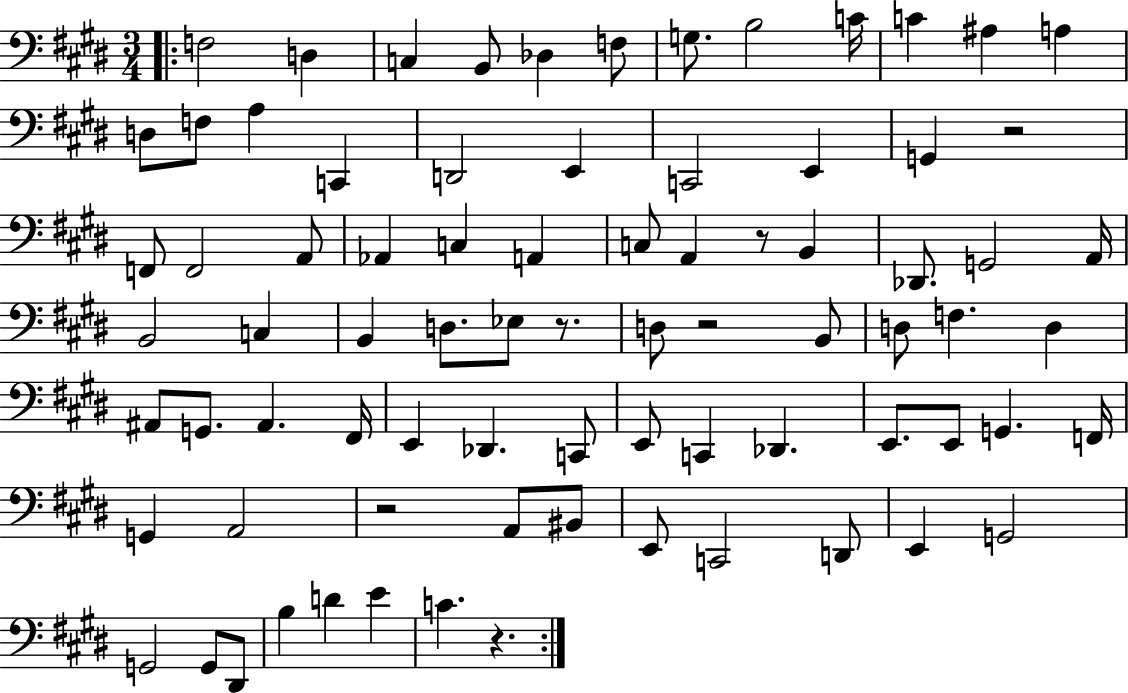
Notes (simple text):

F3/h D3/q C3/q B2/e Db3/q F3/e G3/e. B3/h C4/s C4/q A#3/q A3/q D3/e F3/e A3/q C2/q D2/h E2/q C2/h E2/q G2/q R/h F2/e F2/h A2/e Ab2/q C3/q A2/q C3/e A2/q R/e B2/q Db2/e. G2/h A2/s B2/h C3/q B2/q D3/e. Eb3/e R/e. D3/e R/h B2/e D3/e F3/q. D3/q A#2/e G2/e. A#2/q. F#2/s E2/q Db2/q. C2/e E2/e C2/q Db2/q. E2/e. E2/e G2/q. F2/s G2/q A2/h R/h A2/e B#2/e E2/e C2/h D2/e E2/q G2/h G2/h G2/e D#2/e B3/q D4/q E4/q C4/q. R/q.